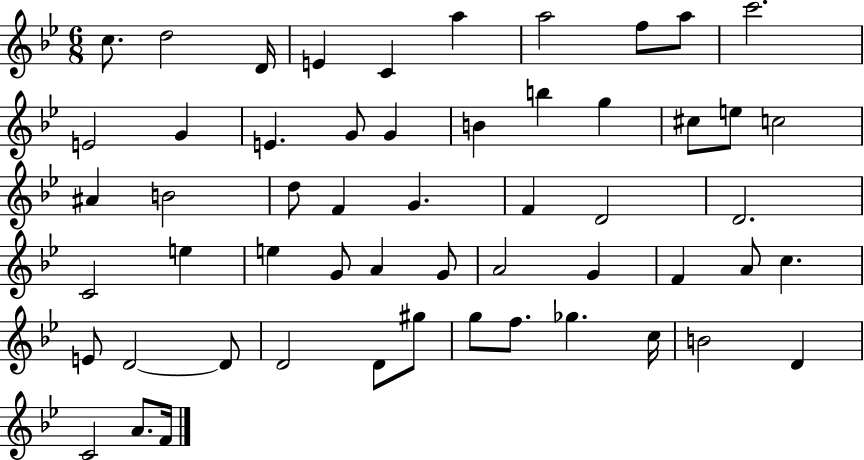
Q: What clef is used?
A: treble